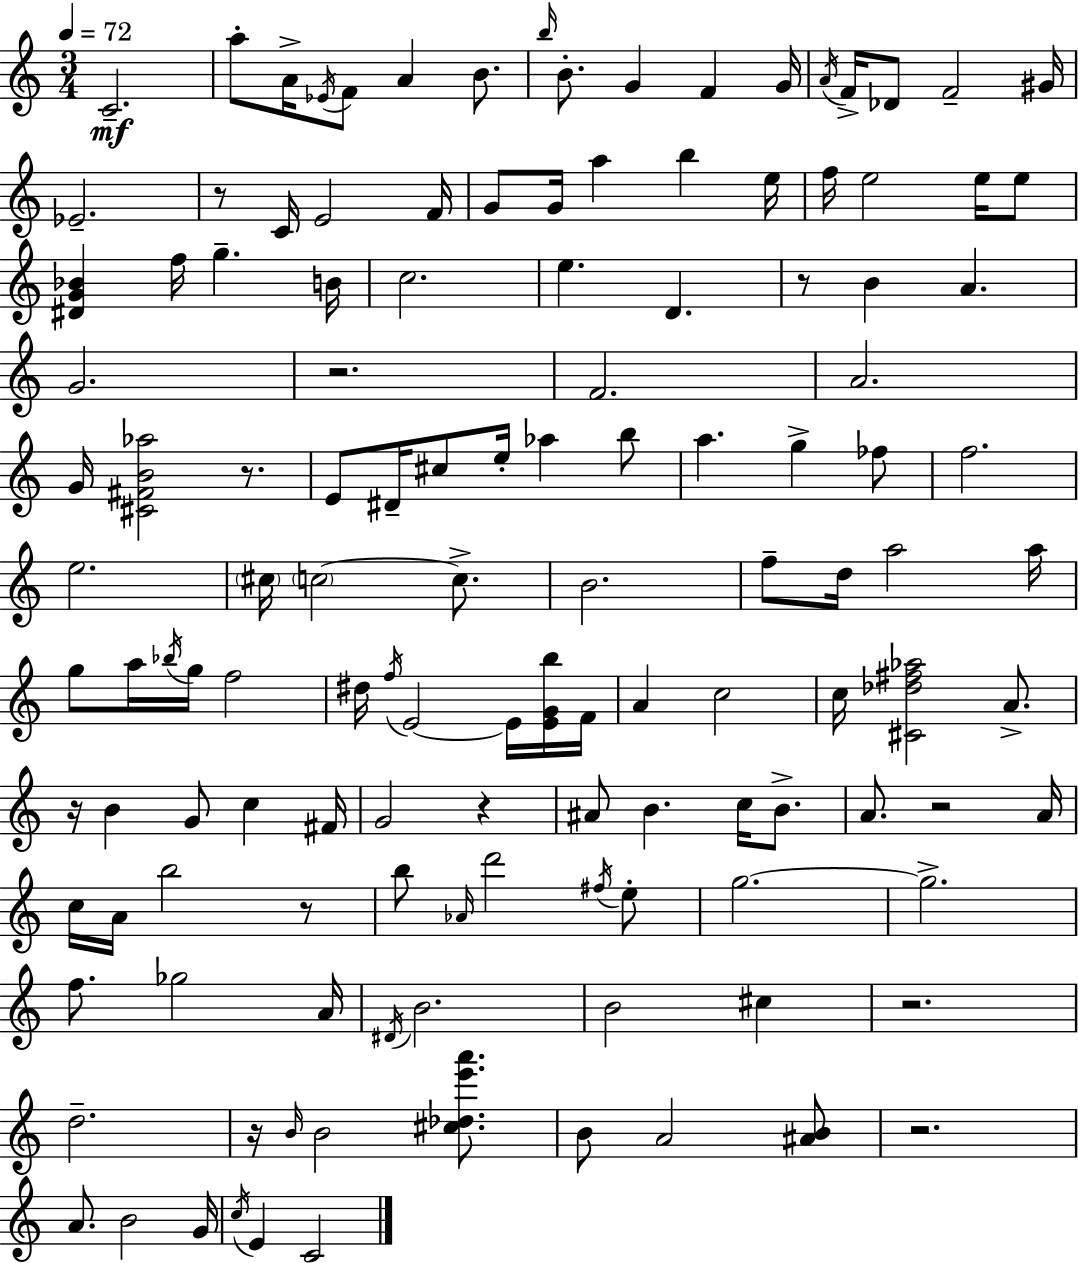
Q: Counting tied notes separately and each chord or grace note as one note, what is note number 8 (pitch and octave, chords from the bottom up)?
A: B5